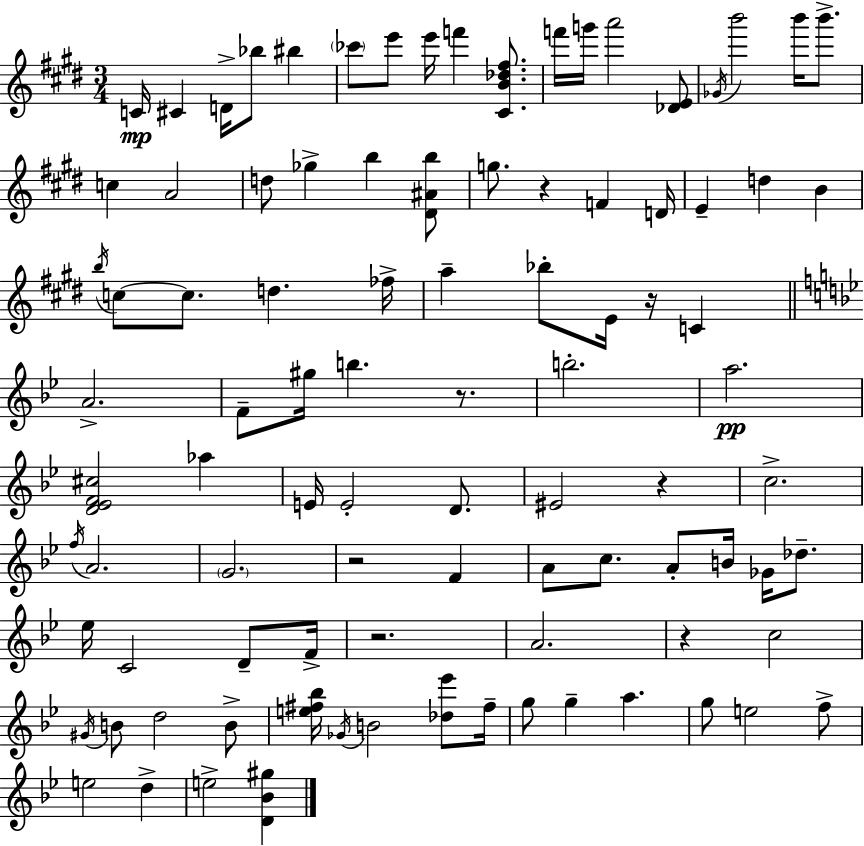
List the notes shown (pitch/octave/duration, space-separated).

C4/s C#4/q D4/s Bb5/e B#5/q Cb6/e E6/e E6/s F6/q [C#4,B4,Db5,F#5]/e. F6/s G6/s A6/h [Db4,E4]/e {Gb4/s} B6/h B6/s B6/e. C5/q A4/h D5/e Gb5/q B5/q [D#4,A#4,B5]/e G5/e. R/q F4/q D4/s E4/q D5/q B4/q {B5/s} C5/e C5/e. D5/q. Fb5/s A5/q Bb5/e E4/s R/s C4/q A4/h. F4/e G#5/s B5/q. R/e. B5/h. A5/h. [D4,Eb4,F4,C#5]/h Ab5/q E4/s E4/h D4/e. E#4/h R/q C5/h. {F5/s} A4/h. G4/h. R/h F4/q A4/e C5/e. A4/e B4/s Gb4/s Db5/e. Eb5/s C4/h D4/e F4/s R/h. A4/h. R/q C5/h {G#4/s} B4/e D5/h B4/e [E5,F#5,Bb5]/s {Gb4/s} B4/h [Db5,Eb6]/e F#5/s G5/e G5/q A5/q. G5/e E5/h F5/e E5/h D5/q E5/h [D4,Bb4,G#5]/q